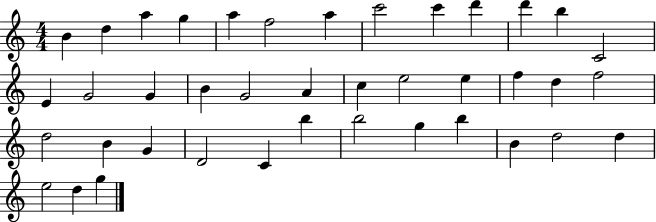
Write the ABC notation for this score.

X:1
T:
M:4/4
L:1/8
K:C
B2 d2 a2 g2 | a2 f4 a2 | c'4 c'2 d'2 | d'2 b2 C4 |
E2 G4 G2 | B2 G4 A2 | c2 e4 e2 | f2 d2 f4 |
d4 B2 G2 | D4 C2 b2 | b4 g2 b2 | B2 d4 d2 |
e4 d2 g2 |]